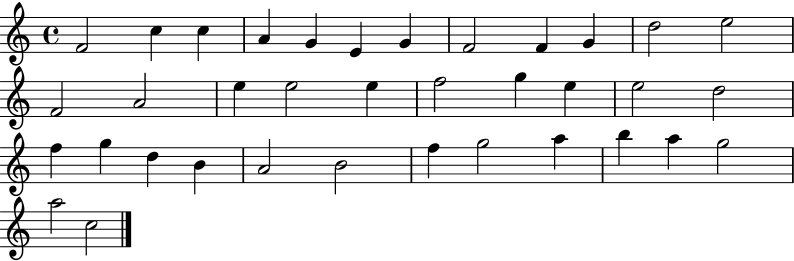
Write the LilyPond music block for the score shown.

{
  \clef treble
  \time 4/4
  \defaultTimeSignature
  \key c \major
  f'2 c''4 c''4 | a'4 g'4 e'4 g'4 | f'2 f'4 g'4 | d''2 e''2 | \break f'2 a'2 | e''4 e''2 e''4 | f''2 g''4 e''4 | e''2 d''2 | \break f''4 g''4 d''4 b'4 | a'2 b'2 | f''4 g''2 a''4 | b''4 a''4 g''2 | \break a''2 c''2 | \bar "|."
}